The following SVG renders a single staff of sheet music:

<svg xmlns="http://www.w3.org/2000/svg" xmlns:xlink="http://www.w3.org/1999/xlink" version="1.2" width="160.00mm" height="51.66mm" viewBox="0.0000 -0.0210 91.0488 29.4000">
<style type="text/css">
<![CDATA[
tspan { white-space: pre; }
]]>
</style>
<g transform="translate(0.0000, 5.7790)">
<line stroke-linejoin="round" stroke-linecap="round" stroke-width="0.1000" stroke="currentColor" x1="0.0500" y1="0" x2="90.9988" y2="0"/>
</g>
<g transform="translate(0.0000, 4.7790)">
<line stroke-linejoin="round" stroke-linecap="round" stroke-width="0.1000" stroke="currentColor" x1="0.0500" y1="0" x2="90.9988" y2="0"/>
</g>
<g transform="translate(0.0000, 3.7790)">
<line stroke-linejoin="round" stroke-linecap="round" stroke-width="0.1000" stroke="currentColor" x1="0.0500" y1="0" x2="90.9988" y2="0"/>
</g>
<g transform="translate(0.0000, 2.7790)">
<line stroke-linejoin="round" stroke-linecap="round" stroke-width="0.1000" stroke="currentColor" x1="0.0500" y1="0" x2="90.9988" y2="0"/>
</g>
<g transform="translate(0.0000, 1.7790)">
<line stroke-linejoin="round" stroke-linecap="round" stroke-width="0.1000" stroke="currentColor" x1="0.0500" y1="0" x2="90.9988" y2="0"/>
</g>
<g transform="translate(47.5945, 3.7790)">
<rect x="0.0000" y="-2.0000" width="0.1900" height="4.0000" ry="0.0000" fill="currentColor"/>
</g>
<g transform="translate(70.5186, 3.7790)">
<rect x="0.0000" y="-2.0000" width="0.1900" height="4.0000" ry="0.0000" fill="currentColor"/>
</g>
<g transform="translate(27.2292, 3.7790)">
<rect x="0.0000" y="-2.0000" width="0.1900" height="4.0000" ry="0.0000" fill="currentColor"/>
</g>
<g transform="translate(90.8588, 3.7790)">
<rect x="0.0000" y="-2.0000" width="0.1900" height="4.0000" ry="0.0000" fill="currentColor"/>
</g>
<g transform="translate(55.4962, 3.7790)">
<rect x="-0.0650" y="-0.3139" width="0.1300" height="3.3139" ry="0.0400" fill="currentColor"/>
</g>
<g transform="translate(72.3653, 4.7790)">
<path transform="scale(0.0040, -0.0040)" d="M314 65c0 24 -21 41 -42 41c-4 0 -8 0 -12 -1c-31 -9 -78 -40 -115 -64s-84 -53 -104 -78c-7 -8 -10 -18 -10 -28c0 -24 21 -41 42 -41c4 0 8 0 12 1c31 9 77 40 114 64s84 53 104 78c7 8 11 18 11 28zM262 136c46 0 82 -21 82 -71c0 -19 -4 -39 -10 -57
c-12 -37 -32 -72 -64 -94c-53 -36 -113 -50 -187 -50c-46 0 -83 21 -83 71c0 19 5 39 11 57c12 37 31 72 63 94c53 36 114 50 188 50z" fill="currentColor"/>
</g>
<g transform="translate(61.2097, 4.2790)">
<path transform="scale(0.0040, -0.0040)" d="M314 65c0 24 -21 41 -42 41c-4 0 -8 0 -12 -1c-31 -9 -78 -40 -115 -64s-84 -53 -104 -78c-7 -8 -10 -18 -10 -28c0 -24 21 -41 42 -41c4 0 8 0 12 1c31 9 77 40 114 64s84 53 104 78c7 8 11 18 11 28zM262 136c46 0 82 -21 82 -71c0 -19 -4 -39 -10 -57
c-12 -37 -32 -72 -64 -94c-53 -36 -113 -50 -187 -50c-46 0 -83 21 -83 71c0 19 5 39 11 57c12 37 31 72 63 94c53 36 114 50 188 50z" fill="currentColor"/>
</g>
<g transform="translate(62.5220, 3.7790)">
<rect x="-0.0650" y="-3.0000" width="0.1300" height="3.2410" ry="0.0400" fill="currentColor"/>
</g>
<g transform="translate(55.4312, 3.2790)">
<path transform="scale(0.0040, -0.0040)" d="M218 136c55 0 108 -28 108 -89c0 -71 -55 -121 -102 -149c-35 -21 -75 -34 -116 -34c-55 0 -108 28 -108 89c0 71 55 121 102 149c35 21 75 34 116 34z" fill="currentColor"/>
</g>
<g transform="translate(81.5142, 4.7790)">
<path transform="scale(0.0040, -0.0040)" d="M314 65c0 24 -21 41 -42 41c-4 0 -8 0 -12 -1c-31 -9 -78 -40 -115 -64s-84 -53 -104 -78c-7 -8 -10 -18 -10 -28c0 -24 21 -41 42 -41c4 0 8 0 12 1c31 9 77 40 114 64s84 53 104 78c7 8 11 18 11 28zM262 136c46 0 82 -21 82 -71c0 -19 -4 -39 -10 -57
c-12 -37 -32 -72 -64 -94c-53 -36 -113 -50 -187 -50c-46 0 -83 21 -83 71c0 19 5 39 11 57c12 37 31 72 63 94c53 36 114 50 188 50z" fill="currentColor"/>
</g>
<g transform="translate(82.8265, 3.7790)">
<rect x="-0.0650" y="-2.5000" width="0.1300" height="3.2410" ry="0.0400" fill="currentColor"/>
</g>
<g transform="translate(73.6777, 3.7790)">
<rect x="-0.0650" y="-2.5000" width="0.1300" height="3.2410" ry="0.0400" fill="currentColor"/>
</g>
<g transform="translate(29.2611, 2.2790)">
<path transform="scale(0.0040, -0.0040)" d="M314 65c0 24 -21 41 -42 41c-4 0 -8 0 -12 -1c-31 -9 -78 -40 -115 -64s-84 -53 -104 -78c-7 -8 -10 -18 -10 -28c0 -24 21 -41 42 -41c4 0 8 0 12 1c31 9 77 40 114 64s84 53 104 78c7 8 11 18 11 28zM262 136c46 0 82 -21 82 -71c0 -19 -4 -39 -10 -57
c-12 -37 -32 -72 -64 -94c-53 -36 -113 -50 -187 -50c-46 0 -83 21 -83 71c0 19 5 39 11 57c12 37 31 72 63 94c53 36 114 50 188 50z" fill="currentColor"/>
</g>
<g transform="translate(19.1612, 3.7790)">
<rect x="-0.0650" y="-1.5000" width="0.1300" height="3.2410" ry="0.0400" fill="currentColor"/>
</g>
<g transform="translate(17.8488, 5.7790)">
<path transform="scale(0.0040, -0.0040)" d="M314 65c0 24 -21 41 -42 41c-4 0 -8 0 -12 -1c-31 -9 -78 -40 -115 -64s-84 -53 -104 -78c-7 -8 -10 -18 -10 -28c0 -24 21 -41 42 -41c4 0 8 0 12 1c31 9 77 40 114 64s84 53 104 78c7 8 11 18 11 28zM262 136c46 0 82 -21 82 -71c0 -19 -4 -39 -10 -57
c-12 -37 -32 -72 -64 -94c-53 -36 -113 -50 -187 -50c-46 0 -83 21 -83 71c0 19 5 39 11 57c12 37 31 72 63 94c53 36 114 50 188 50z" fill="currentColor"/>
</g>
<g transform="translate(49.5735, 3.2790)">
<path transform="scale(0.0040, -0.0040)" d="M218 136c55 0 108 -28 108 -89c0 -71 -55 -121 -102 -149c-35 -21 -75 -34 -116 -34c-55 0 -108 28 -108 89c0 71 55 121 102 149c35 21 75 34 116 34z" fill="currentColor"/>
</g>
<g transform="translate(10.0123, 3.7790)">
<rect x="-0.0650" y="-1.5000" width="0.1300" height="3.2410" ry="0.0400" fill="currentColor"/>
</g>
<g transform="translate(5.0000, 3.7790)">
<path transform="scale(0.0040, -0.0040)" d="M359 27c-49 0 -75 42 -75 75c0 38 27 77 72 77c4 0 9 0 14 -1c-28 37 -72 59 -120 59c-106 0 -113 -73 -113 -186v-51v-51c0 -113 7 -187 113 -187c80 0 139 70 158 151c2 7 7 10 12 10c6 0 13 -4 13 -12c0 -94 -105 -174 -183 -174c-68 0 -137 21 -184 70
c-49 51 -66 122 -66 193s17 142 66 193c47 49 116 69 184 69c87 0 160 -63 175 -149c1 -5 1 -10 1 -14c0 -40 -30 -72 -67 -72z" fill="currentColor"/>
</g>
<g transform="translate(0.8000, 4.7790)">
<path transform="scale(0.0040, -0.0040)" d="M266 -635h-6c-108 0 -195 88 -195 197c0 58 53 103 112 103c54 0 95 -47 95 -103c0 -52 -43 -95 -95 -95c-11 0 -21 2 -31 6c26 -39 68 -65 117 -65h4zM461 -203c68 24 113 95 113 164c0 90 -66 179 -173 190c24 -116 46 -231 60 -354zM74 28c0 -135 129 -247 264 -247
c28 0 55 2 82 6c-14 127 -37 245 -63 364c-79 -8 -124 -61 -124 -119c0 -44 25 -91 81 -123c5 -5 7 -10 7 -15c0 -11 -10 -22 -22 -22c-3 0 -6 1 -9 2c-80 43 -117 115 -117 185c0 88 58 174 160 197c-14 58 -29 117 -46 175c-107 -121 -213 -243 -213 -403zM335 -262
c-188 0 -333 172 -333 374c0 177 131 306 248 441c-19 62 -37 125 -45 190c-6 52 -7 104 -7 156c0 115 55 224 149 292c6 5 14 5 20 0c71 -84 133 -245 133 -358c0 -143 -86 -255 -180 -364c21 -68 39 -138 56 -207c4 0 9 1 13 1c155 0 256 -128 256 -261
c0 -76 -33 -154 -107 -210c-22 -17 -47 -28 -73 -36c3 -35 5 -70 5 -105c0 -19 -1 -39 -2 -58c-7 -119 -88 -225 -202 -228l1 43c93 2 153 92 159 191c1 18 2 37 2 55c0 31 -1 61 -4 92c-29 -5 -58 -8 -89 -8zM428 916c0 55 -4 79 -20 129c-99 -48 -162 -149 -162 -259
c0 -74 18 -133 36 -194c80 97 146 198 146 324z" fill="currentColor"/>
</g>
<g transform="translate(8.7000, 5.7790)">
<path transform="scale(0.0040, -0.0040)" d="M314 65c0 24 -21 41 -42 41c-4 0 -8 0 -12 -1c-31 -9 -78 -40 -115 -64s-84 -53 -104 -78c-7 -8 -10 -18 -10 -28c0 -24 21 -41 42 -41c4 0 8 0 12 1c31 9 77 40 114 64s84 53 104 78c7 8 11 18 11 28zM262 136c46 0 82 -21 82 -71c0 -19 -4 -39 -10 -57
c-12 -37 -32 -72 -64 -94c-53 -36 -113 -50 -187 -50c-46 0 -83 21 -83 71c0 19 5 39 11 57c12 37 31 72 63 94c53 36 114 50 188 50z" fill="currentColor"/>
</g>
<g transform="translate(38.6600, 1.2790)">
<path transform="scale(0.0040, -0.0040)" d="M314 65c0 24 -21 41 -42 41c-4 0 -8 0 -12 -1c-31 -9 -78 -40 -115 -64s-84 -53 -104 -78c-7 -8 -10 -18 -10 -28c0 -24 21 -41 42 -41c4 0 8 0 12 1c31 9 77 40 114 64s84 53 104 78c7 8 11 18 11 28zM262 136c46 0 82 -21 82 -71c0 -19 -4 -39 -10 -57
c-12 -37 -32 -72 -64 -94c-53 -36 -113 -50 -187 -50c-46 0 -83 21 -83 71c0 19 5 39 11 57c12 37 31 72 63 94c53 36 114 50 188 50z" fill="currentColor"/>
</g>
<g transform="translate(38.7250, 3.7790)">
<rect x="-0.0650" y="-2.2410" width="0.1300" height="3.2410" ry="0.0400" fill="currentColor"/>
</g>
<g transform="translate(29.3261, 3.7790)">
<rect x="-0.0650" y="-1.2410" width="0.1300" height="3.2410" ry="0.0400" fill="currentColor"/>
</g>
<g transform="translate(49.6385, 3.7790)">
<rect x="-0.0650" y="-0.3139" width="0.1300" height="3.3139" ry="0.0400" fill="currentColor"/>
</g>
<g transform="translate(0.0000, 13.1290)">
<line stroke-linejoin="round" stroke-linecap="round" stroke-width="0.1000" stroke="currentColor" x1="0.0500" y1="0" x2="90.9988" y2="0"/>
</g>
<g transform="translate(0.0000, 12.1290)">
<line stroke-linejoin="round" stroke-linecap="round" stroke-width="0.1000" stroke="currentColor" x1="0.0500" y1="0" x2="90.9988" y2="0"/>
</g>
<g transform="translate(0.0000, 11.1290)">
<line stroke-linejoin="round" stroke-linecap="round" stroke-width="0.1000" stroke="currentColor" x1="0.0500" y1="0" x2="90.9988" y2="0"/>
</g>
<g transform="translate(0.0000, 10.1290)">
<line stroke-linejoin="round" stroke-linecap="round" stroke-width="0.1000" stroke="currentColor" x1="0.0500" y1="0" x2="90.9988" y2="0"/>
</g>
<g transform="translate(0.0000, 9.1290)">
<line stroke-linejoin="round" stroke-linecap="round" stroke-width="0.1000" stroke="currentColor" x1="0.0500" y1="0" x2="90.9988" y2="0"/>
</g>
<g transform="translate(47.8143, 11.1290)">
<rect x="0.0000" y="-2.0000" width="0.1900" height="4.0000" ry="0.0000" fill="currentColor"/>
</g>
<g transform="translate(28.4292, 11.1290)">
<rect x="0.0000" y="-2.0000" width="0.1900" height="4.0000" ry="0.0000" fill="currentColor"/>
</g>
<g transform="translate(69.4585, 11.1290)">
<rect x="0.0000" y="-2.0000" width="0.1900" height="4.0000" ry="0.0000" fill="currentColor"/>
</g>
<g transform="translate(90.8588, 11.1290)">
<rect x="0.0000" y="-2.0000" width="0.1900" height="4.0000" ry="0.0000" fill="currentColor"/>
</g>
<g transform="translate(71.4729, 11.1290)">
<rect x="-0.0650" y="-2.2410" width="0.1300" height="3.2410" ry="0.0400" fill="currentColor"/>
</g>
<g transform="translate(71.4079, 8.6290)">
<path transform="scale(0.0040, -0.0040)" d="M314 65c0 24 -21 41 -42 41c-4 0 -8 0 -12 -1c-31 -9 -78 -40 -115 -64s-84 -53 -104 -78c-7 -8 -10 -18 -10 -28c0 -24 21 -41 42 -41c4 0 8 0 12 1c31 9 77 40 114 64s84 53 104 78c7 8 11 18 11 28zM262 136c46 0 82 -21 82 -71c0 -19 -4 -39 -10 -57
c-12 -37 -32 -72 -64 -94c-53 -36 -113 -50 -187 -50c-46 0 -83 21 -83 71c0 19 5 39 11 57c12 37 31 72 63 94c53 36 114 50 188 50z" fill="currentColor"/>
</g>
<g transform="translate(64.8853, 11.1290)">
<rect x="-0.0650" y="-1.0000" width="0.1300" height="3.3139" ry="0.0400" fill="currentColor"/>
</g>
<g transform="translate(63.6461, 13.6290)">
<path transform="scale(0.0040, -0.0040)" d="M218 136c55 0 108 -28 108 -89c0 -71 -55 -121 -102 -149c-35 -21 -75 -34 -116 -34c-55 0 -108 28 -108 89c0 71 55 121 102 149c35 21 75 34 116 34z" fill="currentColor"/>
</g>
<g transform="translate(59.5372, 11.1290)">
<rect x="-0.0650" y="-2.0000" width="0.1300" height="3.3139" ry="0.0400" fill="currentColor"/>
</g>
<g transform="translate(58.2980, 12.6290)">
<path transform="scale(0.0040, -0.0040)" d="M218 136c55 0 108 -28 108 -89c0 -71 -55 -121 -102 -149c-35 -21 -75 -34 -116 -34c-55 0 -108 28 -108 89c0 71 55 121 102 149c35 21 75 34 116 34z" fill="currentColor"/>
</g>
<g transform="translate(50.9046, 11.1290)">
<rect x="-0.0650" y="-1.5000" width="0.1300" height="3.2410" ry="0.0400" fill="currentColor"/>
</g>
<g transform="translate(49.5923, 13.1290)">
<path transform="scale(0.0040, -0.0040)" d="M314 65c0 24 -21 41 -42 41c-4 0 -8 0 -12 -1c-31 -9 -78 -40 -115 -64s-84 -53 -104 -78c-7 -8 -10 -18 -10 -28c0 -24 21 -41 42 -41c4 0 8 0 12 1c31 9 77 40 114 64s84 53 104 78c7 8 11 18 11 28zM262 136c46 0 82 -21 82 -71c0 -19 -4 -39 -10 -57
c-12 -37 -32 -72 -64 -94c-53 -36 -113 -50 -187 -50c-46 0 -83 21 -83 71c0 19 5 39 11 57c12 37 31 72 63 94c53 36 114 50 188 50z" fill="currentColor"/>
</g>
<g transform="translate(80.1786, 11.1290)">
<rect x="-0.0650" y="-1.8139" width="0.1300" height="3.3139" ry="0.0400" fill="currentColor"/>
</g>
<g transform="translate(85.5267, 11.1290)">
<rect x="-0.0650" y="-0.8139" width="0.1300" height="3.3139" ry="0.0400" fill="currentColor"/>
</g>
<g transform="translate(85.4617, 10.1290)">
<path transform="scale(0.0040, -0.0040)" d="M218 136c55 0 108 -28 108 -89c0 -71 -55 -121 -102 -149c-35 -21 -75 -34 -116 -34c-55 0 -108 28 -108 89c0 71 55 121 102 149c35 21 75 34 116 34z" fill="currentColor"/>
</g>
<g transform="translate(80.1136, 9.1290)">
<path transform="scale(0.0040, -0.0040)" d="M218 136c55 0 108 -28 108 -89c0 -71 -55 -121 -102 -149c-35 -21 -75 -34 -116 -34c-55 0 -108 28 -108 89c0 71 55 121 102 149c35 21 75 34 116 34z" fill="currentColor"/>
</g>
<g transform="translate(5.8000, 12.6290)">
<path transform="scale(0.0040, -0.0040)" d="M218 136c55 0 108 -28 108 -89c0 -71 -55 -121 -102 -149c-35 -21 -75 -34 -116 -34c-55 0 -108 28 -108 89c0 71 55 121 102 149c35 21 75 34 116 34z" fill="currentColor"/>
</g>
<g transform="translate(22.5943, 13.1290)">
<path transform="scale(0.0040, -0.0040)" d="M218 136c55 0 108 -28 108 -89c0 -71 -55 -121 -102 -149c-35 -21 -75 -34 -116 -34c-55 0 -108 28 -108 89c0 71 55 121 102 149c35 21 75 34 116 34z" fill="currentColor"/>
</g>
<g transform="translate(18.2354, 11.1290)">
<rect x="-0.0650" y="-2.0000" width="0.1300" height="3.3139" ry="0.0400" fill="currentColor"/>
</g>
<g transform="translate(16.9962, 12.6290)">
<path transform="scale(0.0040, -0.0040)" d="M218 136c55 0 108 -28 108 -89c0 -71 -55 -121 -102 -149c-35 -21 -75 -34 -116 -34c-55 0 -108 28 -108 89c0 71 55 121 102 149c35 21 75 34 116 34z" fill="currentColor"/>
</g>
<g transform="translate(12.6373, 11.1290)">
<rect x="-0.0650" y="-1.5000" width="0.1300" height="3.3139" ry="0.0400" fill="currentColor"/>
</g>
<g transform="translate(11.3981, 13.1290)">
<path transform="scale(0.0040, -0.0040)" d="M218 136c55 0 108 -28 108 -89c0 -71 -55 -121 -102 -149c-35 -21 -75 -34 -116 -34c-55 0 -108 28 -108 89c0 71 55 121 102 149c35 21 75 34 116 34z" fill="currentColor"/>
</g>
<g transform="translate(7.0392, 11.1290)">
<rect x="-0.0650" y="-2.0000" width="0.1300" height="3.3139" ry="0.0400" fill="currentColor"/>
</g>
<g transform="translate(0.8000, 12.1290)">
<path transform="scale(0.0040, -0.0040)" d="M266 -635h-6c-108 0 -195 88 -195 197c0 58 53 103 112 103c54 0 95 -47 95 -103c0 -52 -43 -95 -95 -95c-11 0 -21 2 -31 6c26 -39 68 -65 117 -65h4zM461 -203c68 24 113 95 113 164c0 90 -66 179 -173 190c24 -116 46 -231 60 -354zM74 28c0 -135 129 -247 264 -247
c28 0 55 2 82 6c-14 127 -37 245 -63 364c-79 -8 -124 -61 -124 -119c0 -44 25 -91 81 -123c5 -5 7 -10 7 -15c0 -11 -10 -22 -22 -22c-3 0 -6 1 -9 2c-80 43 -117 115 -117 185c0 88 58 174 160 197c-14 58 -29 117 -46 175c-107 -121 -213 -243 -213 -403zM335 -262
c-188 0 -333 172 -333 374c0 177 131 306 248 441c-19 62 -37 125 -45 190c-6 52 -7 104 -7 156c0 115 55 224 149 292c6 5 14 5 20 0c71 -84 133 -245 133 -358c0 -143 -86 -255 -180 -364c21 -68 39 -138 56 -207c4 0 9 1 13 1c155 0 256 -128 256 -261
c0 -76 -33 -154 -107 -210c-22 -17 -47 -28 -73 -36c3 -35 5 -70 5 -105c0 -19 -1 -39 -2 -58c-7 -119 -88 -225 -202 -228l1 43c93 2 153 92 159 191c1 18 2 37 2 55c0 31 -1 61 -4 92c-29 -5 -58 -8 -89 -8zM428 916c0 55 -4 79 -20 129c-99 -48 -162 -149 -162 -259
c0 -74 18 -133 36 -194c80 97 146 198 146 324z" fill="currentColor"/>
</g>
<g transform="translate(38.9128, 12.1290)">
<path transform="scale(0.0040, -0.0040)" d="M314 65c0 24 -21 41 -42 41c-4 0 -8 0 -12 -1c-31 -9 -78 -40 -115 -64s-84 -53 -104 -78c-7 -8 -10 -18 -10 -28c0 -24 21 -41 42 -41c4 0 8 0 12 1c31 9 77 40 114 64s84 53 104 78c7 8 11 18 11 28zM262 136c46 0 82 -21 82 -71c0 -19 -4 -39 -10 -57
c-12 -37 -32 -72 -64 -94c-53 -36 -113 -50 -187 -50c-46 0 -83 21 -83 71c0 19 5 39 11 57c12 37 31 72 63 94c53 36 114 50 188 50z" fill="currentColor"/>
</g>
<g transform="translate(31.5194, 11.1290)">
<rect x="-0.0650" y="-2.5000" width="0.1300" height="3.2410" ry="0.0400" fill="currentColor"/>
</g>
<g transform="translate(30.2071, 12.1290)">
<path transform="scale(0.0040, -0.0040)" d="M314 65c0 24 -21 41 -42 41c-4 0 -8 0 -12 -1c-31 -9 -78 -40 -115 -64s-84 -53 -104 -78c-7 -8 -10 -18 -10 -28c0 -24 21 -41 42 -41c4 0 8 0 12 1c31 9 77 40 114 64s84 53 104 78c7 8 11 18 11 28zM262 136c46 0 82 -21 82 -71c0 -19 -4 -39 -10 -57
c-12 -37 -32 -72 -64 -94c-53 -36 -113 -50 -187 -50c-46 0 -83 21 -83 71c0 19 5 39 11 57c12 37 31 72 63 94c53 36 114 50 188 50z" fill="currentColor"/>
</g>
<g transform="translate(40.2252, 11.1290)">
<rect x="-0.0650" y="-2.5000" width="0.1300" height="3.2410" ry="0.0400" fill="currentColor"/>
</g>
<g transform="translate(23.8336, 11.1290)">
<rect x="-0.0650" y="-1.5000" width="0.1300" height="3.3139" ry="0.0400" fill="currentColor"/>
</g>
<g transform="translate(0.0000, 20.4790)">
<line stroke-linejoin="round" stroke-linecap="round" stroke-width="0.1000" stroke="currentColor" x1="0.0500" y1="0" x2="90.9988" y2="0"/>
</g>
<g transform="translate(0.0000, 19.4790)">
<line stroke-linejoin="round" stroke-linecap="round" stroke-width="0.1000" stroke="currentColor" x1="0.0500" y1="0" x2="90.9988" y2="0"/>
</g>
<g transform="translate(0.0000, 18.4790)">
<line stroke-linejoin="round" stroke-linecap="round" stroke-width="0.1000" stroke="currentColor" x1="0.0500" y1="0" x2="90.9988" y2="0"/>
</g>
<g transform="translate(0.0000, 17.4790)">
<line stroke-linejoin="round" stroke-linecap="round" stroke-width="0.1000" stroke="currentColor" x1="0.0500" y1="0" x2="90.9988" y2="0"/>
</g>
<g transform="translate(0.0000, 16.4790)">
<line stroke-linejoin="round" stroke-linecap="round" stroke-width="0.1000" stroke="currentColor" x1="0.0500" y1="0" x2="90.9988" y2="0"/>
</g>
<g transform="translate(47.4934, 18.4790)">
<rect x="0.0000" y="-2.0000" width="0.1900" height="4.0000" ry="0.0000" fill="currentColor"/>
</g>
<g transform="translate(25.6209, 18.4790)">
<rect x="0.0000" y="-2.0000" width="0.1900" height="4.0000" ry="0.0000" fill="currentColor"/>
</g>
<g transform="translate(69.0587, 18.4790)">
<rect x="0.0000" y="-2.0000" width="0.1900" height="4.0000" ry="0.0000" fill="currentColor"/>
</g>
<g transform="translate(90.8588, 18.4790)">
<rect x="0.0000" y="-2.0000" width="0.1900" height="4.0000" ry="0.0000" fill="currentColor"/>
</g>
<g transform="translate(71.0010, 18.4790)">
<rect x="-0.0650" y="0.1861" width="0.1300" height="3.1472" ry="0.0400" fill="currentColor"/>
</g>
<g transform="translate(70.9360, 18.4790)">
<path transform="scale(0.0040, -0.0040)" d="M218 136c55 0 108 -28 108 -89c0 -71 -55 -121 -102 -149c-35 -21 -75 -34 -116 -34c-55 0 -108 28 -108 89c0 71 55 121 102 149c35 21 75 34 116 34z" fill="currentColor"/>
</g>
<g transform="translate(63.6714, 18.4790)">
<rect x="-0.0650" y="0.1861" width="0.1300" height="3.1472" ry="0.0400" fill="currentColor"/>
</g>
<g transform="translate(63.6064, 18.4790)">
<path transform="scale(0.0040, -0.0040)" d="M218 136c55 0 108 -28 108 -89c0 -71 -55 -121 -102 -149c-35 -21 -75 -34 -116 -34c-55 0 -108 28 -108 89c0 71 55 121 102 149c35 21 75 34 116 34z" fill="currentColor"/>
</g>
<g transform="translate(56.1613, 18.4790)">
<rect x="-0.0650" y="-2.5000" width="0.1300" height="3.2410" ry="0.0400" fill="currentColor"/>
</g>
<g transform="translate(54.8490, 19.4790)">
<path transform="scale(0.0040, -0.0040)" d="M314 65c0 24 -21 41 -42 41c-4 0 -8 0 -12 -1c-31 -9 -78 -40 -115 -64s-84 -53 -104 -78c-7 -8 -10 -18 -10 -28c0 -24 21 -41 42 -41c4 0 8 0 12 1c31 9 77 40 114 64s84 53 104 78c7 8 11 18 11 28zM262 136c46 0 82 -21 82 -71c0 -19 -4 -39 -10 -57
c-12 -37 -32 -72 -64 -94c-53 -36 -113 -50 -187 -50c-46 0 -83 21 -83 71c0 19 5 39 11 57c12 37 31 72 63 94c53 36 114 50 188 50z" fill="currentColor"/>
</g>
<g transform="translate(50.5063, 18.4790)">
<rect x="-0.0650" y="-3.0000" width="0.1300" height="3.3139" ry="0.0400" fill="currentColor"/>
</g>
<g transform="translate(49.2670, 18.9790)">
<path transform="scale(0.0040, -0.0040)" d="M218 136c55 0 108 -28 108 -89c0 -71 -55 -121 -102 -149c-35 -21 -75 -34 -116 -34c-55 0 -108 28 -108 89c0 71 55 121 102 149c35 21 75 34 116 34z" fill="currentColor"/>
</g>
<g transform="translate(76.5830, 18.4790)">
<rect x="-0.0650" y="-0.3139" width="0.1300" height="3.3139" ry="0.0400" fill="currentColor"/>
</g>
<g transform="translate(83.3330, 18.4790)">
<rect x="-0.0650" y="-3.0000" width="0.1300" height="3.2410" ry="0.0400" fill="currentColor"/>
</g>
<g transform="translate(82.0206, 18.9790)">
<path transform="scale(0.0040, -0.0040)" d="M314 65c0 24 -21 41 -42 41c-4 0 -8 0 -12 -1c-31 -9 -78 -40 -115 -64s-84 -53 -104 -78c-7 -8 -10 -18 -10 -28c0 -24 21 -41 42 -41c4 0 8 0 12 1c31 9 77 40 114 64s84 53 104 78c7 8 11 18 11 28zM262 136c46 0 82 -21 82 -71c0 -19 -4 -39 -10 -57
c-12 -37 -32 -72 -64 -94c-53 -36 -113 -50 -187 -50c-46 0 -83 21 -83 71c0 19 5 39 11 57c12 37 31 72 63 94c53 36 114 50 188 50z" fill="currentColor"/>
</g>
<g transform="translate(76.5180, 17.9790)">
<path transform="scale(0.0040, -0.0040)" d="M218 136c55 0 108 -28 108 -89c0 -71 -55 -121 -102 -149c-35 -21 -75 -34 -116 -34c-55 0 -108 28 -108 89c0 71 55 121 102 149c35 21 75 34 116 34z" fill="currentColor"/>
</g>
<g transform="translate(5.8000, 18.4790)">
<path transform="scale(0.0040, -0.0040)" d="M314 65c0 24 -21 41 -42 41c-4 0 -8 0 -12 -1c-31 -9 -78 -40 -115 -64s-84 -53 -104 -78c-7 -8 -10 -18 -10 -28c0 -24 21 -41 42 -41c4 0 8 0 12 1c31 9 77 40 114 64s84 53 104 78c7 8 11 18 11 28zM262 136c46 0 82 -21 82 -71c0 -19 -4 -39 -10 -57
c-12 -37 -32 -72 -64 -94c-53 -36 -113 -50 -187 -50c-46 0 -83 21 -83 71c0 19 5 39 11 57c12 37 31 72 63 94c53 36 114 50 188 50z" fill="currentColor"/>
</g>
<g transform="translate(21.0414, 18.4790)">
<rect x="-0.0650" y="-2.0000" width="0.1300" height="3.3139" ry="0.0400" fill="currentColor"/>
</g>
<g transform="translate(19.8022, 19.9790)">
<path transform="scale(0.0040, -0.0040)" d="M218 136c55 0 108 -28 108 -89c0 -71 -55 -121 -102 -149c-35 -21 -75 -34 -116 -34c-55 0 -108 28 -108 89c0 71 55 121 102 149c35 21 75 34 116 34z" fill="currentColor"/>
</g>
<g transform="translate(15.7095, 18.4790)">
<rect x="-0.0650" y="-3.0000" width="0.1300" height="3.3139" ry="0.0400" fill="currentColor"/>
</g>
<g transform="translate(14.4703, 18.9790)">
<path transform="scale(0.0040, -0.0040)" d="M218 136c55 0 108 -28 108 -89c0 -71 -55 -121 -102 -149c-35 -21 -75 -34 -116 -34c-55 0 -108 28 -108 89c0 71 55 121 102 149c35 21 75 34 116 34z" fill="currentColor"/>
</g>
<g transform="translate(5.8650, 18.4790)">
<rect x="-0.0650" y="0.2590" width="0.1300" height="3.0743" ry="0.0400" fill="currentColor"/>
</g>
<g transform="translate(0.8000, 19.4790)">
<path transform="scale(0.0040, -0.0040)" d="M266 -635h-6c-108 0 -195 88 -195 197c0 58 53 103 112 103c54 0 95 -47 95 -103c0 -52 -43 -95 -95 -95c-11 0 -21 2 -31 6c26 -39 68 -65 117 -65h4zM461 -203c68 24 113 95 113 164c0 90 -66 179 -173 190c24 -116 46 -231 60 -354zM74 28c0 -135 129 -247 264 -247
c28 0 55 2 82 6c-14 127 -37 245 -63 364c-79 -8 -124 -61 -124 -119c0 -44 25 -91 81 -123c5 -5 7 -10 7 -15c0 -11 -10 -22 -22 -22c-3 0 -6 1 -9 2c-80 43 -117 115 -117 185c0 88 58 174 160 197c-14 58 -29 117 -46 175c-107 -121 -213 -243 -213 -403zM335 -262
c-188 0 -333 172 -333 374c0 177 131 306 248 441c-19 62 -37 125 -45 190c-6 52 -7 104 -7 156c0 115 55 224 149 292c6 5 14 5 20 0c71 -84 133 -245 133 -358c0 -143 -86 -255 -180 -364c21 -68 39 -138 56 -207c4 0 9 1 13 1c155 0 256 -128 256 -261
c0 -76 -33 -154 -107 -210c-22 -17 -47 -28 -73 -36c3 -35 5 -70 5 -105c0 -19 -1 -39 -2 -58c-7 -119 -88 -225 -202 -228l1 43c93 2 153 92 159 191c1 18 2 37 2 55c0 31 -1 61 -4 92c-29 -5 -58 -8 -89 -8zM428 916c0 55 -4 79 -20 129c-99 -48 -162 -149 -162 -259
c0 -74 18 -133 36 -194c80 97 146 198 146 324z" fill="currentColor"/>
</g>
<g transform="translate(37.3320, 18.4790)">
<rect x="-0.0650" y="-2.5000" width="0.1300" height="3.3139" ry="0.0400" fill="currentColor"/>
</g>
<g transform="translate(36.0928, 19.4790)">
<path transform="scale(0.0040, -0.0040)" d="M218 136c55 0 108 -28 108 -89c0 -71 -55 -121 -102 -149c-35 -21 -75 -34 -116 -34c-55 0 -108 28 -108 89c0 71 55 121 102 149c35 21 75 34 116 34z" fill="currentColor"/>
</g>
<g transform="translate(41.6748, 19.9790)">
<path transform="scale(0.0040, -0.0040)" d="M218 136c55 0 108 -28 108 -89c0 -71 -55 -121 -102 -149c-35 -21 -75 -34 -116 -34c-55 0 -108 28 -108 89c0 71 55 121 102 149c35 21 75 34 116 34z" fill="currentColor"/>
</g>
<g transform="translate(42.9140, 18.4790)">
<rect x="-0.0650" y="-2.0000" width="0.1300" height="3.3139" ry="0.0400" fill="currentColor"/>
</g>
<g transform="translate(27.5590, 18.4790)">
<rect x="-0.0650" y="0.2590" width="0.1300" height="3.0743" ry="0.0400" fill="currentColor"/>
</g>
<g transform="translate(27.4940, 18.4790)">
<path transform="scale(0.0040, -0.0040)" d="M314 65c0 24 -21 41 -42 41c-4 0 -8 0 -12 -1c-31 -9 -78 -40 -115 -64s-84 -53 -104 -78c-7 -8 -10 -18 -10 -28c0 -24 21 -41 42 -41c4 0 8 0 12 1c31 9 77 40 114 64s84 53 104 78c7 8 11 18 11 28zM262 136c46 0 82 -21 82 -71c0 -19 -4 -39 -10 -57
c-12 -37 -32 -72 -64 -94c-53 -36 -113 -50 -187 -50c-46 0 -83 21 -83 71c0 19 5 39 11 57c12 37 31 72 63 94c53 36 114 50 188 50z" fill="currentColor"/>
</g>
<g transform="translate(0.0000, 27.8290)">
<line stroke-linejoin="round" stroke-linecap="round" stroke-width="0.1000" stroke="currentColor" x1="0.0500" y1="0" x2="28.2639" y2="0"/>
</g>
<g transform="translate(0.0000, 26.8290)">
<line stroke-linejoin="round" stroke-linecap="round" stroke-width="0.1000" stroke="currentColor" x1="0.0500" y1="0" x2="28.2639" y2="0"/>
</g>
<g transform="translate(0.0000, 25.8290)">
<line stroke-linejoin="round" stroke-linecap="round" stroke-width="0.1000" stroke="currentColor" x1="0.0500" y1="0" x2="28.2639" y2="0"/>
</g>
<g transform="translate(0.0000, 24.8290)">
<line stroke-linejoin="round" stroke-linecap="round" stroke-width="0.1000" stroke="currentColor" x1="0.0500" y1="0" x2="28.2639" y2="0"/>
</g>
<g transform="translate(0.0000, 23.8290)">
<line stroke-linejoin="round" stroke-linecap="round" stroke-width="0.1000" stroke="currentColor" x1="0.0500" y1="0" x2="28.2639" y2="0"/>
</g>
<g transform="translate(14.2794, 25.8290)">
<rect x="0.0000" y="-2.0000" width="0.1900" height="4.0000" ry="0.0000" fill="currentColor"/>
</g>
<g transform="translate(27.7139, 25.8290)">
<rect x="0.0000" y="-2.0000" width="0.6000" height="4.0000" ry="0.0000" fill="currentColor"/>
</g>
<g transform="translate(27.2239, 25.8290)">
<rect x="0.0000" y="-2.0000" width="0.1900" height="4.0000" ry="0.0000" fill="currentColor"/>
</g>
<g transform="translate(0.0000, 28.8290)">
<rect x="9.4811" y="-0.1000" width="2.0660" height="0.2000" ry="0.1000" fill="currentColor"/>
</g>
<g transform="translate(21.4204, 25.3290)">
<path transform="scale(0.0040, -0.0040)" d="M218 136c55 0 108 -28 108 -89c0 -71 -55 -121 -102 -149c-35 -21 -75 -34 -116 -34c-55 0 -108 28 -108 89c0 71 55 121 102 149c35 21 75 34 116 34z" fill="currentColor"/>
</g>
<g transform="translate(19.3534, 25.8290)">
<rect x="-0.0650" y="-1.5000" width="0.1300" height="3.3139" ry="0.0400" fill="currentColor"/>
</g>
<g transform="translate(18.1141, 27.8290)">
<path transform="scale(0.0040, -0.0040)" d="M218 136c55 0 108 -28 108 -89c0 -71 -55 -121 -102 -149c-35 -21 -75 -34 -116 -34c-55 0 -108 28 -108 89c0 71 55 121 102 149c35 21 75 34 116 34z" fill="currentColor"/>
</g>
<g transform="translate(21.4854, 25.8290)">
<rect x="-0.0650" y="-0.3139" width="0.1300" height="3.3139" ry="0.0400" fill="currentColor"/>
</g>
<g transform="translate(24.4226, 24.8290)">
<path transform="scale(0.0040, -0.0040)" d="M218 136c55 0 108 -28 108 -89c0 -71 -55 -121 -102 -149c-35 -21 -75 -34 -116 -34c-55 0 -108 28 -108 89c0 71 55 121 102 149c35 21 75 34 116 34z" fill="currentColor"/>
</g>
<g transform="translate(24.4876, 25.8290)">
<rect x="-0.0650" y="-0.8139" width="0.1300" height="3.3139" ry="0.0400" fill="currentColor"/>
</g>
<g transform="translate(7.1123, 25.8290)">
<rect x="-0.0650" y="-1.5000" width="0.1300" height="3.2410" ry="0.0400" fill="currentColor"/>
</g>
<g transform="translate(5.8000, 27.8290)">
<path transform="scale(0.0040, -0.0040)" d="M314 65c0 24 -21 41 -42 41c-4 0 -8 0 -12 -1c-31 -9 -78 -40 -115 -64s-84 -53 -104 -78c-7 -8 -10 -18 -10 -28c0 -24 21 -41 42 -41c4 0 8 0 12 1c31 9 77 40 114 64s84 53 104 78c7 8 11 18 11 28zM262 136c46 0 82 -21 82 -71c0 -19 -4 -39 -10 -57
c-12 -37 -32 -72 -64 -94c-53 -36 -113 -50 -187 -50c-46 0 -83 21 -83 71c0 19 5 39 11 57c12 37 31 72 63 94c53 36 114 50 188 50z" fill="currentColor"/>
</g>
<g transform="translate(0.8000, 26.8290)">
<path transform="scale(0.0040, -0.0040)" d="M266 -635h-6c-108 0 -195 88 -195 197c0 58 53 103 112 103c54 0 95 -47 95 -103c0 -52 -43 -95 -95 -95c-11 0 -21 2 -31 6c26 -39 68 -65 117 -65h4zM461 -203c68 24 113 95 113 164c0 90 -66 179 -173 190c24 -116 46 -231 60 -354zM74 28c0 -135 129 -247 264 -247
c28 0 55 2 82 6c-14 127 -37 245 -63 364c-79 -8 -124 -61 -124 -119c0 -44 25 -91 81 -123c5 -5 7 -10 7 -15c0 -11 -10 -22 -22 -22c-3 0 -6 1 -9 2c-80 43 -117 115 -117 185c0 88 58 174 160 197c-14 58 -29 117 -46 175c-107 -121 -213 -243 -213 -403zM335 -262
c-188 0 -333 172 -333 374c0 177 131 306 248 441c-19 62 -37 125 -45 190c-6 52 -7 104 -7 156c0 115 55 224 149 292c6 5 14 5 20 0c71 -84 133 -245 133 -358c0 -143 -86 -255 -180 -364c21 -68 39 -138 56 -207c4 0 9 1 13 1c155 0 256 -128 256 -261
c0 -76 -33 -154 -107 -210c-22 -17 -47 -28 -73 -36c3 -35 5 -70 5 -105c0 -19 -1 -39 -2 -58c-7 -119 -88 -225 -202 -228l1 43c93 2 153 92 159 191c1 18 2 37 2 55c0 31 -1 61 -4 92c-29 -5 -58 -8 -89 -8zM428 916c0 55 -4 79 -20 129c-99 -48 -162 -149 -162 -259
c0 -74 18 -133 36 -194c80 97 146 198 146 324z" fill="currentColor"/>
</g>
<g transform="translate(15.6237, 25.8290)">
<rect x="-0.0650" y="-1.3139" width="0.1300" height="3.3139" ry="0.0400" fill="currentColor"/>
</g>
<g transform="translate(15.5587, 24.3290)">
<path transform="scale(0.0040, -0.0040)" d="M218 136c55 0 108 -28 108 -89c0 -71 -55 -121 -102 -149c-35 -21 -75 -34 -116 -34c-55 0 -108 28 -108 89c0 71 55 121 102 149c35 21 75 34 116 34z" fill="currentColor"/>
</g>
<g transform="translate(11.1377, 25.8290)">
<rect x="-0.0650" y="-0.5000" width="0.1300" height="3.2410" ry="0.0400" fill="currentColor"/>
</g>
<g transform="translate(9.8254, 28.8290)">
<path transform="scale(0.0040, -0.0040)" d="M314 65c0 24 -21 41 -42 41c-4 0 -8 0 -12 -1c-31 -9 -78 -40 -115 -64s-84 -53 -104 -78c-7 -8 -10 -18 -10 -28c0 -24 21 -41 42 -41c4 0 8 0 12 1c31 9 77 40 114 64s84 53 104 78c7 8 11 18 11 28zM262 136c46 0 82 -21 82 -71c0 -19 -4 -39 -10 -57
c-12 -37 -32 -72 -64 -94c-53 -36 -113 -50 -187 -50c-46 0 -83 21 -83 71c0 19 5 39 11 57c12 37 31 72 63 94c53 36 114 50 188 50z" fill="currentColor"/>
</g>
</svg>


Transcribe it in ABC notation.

X:1
T:
M:C
L:1/8
K:C
E4 E4 | e4 g4 | c2 c2 A4 | G4 G4 |
F2 E2 F2 E2 | G4 G4 | E4 F2 D2 | g4 f2 d2 |
B4 A2 F2 | B4 G2 F2 | A2 G4 B2 | B2 c2 A4 |
E4 C4 | e2 E2 c2 d2 |]